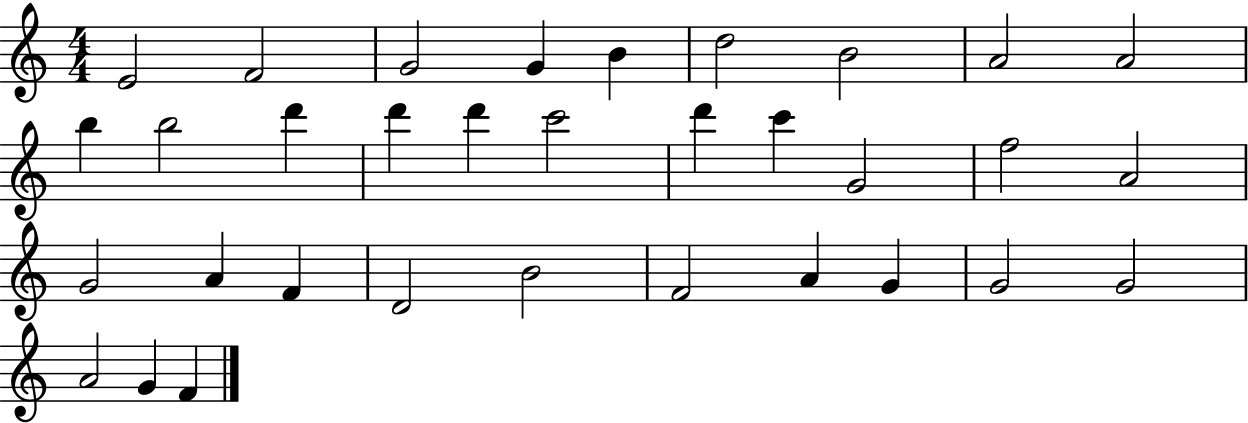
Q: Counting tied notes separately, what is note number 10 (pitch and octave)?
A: B5